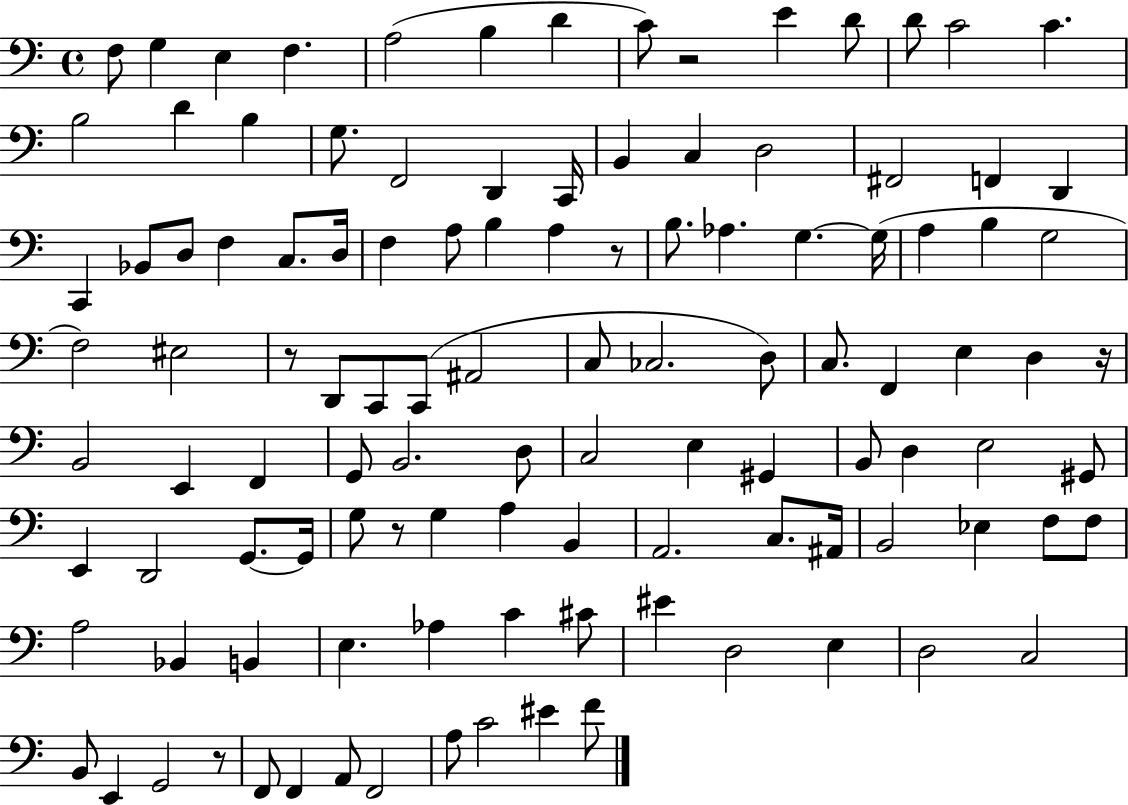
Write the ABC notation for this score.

X:1
T:
M:C
L:1/8
K:C clef=bass
F, G,2 E,2 F,3 | (A,4 B,2 D2 | C) z4 E2 D | D C4 C3 |
B,4 D2 B,2 | G,3/2 F,,4 D,,2 C,,/2 | B,,2 C,2 D,4 | ^F,,4 =F,,2 D,,2 |
C,,2 _B,, D, F,2 C,3/2 D,/2 | F,2 A, B,2 A,2 z | B,3/2 _A,3 G,3- (G,/2 | A,2 B,2 G,4 |
F,4) ^E,4 | z D,, C,, (C,, ^A,,4 | C, _C,6 D,) | C,3/2 F,,2 E,2 D,2 z/2 |
B,,4 E,,2 F,,2 | G,, B,,6 D, | C,4 E,2 ^G,,2 | B,, D,2 E,4 ^G,, |
E,,2 D,,4 G,,3/2- G,,/2 | G, z G,2 A,2 B,,2 | A,,6 C,3/2 ^A,,/2 | B,,4 _E,2 F, F, |
A,4 _B,,2 =B,,2 | E,3 _A,2 C2 ^C | ^E2 D,4 =E,2 | D,4 C,4 |
B,, E,,2 G,,4 z | F,, F,,2 A,, F,,4 | A, C4 ^E2 F |]